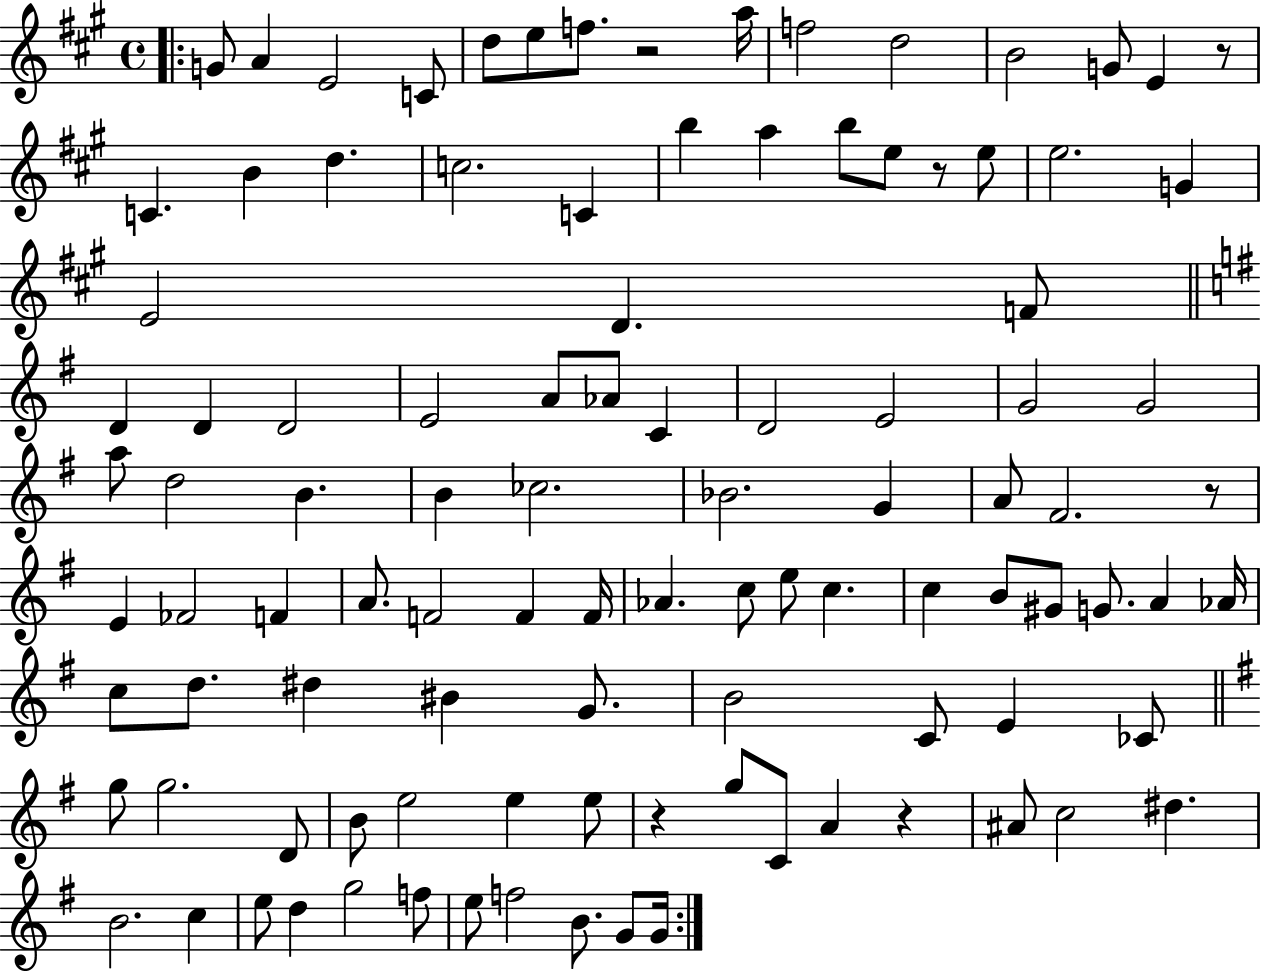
{
  \clef treble
  \time 4/4
  \defaultTimeSignature
  \key a \major
  \repeat volta 2 { \bar ".|:" g'8 a'4 e'2 c'8 | d''8 e''8 f''8. r2 a''16 | f''2 d''2 | b'2 g'8 e'4 r8 | \break c'4. b'4 d''4. | c''2. c'4 | b''4 a''4 b''8 e''8 r8 e''8 | e''2. g'4 | \break e'2 d'4. f'8 | \bar "||" \break \key g \major d'4 d'4 d'2 | e'2 a'8 aes'8 c'4 | d'2 e'2 | g'2 g'2 | \break a''8 d''2 b'4. | b'4 ces''2. | bes'2. g'4 | a'8 fis'2. r8 | \break e'4 fes'2 f'4 | a'8. f'2 f'4 f'16 | aes'4. c''8 e''8 c''4. | c''4 b'8 gis'8 g'8. a'4 aes'16 | \break c''8 d''8. dis''4 bis'4 g'8. | b'2 c'8 e'4 ces'8 | \bar "||" \break \key e \minor g''8 g''2. d'8 | b'8 e''2 e''4 e''8 | r4 g''8 c'8 a'4 r4 | ais'8 c''2 dis''4. | \break b'2. c''4 | e''8 d''4 g''2 f''8 | e''8 f''2 b'8. g'8 g'16 | }
}